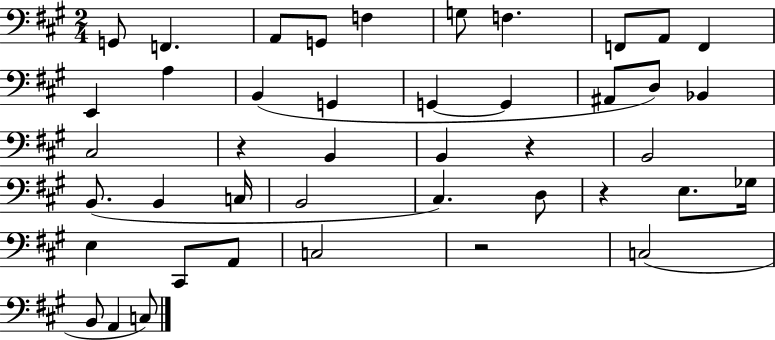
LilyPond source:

{
  \clef bass
  \numericTimeSignature
  \time 2/4
  \key a \major
  g,8 f,4. | a,8 g,8 f4 | g8 f4. | f,8 a,8 f,4 | \break e,4 a4 | b,4( g,4 | g,4~ g,4 | ais,8 d8) bes,4 | \break cis2 | r4 b,4 | b,4 r4 | b,2 | \break b,8.( b,4 c16 | b,2 | cis4.) d8 | r4 e8. ges16 | \break e4 cis,8 a,8 | c2 | r2 | c2( | \break b,8 a,4 c8) | \bar "|."
}